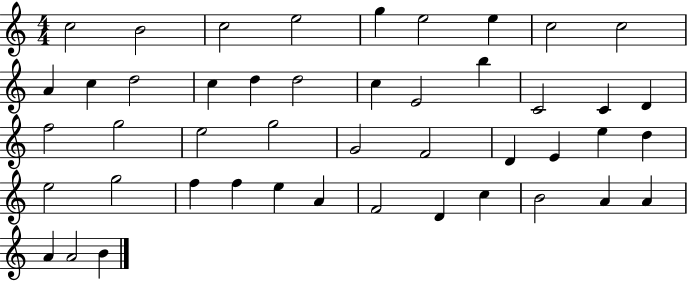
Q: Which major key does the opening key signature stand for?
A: C major